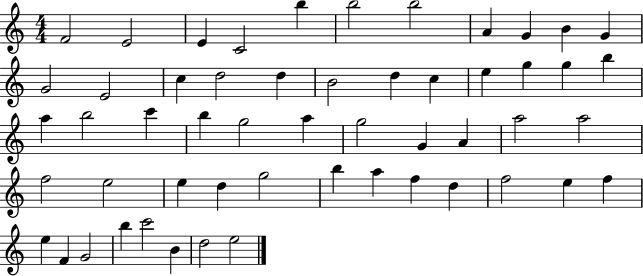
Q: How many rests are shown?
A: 0